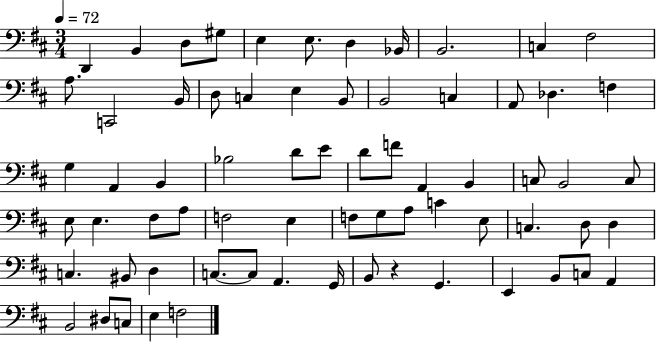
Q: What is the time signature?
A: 3/4